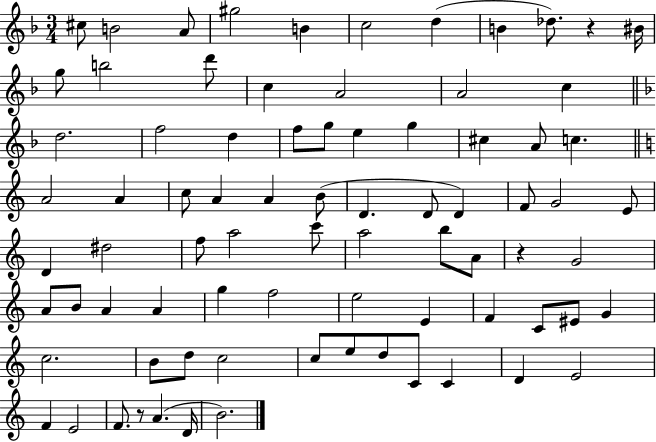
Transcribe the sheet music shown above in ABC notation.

X:1
T:
M:3/4
L:1/8
K:F
^c =B4 A | ^g4 =B2 | c4 (d2 | =B2 _d3/2) z2 ^B/2 |
g =b4 d' | c2 A4 | A4 c2 ||
K:F
d6 | f4 d2 | f g e2 g2 | ^c2 A =c3 ||
K:C
A4 A2 | c A2 A2 (B | D3 D D2) | F G4 E |
D2 ^d4 | f a4 c' | a4 b A | z2 G4 |
A B A2 A2 | g2 f4 | e4 E2 | F2 C ^E G2 |
c6 | B d c4 | c e d C C2 | D2 E4 |
F2 E4 | F3/2 z (A3 D/2 | B6) |]